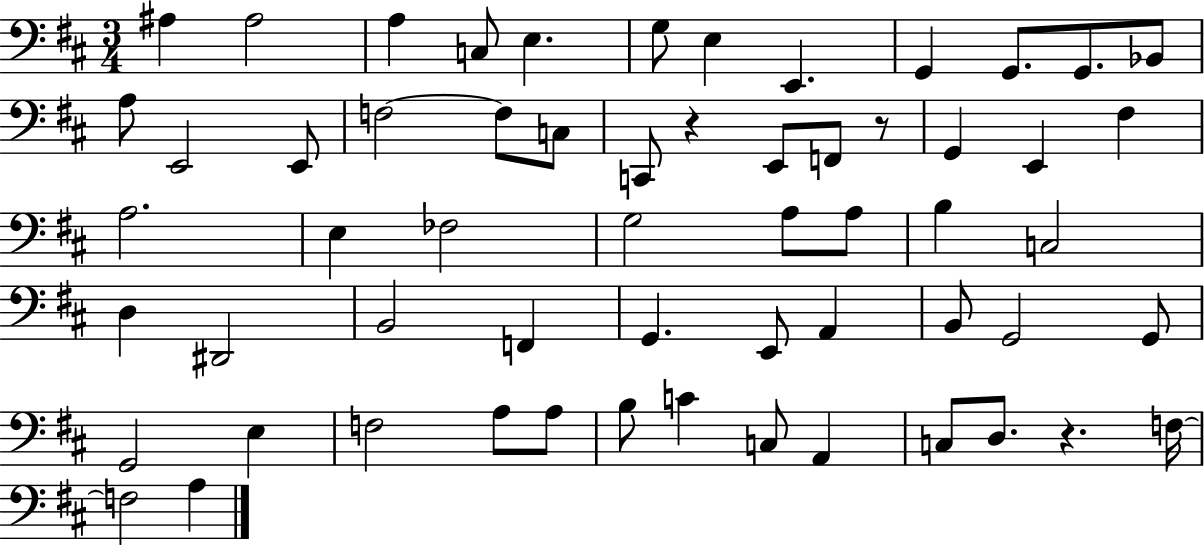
X:1
T:
M:3/4
L:1/8
K:D clef=bass
^A,2 ^A,4 | A,2 =C, E,3 | G, E,2 E,,3 | G,,2 G,,3/2 G,,3/2 _B,, |
A, E,,4 E,, | =F,4- =F, =C, | =C,, z2 E,, =F,, z | G,,2 E,,2 F,2 |
A,6 | E,2 _F,4 | G,4 A, A, | B,2 =C,4 |
D,2 ^D,,4 | B,,4 =F,,2 | G,,3 E,, A,,2 | B,, G,,4 G,, |
G,,4 E,2 | =F,4 A, A, | B, =C2 =C, A,,2 | =C, D,3/2 z3 =F,/2- |
=F,4 A,2 |]